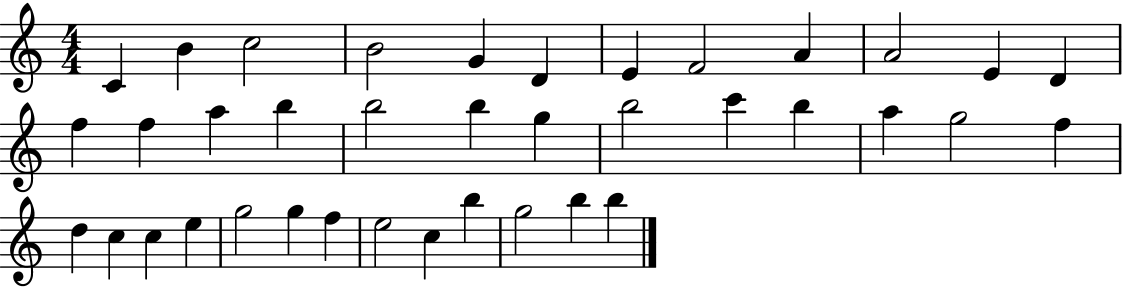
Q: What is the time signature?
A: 4/4